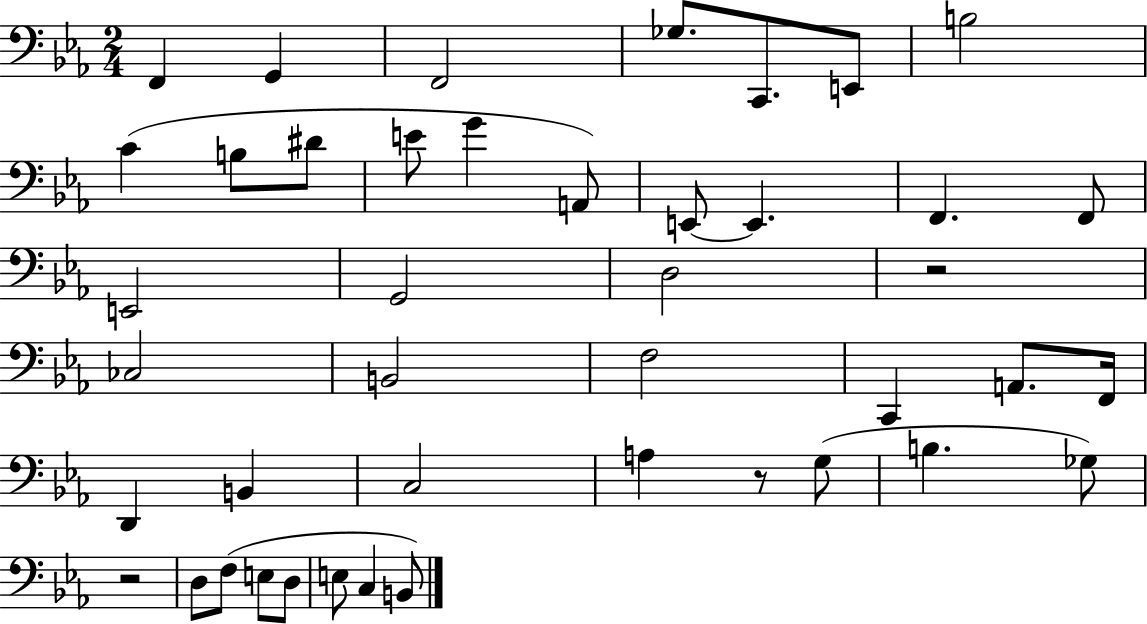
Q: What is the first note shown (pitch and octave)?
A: F2